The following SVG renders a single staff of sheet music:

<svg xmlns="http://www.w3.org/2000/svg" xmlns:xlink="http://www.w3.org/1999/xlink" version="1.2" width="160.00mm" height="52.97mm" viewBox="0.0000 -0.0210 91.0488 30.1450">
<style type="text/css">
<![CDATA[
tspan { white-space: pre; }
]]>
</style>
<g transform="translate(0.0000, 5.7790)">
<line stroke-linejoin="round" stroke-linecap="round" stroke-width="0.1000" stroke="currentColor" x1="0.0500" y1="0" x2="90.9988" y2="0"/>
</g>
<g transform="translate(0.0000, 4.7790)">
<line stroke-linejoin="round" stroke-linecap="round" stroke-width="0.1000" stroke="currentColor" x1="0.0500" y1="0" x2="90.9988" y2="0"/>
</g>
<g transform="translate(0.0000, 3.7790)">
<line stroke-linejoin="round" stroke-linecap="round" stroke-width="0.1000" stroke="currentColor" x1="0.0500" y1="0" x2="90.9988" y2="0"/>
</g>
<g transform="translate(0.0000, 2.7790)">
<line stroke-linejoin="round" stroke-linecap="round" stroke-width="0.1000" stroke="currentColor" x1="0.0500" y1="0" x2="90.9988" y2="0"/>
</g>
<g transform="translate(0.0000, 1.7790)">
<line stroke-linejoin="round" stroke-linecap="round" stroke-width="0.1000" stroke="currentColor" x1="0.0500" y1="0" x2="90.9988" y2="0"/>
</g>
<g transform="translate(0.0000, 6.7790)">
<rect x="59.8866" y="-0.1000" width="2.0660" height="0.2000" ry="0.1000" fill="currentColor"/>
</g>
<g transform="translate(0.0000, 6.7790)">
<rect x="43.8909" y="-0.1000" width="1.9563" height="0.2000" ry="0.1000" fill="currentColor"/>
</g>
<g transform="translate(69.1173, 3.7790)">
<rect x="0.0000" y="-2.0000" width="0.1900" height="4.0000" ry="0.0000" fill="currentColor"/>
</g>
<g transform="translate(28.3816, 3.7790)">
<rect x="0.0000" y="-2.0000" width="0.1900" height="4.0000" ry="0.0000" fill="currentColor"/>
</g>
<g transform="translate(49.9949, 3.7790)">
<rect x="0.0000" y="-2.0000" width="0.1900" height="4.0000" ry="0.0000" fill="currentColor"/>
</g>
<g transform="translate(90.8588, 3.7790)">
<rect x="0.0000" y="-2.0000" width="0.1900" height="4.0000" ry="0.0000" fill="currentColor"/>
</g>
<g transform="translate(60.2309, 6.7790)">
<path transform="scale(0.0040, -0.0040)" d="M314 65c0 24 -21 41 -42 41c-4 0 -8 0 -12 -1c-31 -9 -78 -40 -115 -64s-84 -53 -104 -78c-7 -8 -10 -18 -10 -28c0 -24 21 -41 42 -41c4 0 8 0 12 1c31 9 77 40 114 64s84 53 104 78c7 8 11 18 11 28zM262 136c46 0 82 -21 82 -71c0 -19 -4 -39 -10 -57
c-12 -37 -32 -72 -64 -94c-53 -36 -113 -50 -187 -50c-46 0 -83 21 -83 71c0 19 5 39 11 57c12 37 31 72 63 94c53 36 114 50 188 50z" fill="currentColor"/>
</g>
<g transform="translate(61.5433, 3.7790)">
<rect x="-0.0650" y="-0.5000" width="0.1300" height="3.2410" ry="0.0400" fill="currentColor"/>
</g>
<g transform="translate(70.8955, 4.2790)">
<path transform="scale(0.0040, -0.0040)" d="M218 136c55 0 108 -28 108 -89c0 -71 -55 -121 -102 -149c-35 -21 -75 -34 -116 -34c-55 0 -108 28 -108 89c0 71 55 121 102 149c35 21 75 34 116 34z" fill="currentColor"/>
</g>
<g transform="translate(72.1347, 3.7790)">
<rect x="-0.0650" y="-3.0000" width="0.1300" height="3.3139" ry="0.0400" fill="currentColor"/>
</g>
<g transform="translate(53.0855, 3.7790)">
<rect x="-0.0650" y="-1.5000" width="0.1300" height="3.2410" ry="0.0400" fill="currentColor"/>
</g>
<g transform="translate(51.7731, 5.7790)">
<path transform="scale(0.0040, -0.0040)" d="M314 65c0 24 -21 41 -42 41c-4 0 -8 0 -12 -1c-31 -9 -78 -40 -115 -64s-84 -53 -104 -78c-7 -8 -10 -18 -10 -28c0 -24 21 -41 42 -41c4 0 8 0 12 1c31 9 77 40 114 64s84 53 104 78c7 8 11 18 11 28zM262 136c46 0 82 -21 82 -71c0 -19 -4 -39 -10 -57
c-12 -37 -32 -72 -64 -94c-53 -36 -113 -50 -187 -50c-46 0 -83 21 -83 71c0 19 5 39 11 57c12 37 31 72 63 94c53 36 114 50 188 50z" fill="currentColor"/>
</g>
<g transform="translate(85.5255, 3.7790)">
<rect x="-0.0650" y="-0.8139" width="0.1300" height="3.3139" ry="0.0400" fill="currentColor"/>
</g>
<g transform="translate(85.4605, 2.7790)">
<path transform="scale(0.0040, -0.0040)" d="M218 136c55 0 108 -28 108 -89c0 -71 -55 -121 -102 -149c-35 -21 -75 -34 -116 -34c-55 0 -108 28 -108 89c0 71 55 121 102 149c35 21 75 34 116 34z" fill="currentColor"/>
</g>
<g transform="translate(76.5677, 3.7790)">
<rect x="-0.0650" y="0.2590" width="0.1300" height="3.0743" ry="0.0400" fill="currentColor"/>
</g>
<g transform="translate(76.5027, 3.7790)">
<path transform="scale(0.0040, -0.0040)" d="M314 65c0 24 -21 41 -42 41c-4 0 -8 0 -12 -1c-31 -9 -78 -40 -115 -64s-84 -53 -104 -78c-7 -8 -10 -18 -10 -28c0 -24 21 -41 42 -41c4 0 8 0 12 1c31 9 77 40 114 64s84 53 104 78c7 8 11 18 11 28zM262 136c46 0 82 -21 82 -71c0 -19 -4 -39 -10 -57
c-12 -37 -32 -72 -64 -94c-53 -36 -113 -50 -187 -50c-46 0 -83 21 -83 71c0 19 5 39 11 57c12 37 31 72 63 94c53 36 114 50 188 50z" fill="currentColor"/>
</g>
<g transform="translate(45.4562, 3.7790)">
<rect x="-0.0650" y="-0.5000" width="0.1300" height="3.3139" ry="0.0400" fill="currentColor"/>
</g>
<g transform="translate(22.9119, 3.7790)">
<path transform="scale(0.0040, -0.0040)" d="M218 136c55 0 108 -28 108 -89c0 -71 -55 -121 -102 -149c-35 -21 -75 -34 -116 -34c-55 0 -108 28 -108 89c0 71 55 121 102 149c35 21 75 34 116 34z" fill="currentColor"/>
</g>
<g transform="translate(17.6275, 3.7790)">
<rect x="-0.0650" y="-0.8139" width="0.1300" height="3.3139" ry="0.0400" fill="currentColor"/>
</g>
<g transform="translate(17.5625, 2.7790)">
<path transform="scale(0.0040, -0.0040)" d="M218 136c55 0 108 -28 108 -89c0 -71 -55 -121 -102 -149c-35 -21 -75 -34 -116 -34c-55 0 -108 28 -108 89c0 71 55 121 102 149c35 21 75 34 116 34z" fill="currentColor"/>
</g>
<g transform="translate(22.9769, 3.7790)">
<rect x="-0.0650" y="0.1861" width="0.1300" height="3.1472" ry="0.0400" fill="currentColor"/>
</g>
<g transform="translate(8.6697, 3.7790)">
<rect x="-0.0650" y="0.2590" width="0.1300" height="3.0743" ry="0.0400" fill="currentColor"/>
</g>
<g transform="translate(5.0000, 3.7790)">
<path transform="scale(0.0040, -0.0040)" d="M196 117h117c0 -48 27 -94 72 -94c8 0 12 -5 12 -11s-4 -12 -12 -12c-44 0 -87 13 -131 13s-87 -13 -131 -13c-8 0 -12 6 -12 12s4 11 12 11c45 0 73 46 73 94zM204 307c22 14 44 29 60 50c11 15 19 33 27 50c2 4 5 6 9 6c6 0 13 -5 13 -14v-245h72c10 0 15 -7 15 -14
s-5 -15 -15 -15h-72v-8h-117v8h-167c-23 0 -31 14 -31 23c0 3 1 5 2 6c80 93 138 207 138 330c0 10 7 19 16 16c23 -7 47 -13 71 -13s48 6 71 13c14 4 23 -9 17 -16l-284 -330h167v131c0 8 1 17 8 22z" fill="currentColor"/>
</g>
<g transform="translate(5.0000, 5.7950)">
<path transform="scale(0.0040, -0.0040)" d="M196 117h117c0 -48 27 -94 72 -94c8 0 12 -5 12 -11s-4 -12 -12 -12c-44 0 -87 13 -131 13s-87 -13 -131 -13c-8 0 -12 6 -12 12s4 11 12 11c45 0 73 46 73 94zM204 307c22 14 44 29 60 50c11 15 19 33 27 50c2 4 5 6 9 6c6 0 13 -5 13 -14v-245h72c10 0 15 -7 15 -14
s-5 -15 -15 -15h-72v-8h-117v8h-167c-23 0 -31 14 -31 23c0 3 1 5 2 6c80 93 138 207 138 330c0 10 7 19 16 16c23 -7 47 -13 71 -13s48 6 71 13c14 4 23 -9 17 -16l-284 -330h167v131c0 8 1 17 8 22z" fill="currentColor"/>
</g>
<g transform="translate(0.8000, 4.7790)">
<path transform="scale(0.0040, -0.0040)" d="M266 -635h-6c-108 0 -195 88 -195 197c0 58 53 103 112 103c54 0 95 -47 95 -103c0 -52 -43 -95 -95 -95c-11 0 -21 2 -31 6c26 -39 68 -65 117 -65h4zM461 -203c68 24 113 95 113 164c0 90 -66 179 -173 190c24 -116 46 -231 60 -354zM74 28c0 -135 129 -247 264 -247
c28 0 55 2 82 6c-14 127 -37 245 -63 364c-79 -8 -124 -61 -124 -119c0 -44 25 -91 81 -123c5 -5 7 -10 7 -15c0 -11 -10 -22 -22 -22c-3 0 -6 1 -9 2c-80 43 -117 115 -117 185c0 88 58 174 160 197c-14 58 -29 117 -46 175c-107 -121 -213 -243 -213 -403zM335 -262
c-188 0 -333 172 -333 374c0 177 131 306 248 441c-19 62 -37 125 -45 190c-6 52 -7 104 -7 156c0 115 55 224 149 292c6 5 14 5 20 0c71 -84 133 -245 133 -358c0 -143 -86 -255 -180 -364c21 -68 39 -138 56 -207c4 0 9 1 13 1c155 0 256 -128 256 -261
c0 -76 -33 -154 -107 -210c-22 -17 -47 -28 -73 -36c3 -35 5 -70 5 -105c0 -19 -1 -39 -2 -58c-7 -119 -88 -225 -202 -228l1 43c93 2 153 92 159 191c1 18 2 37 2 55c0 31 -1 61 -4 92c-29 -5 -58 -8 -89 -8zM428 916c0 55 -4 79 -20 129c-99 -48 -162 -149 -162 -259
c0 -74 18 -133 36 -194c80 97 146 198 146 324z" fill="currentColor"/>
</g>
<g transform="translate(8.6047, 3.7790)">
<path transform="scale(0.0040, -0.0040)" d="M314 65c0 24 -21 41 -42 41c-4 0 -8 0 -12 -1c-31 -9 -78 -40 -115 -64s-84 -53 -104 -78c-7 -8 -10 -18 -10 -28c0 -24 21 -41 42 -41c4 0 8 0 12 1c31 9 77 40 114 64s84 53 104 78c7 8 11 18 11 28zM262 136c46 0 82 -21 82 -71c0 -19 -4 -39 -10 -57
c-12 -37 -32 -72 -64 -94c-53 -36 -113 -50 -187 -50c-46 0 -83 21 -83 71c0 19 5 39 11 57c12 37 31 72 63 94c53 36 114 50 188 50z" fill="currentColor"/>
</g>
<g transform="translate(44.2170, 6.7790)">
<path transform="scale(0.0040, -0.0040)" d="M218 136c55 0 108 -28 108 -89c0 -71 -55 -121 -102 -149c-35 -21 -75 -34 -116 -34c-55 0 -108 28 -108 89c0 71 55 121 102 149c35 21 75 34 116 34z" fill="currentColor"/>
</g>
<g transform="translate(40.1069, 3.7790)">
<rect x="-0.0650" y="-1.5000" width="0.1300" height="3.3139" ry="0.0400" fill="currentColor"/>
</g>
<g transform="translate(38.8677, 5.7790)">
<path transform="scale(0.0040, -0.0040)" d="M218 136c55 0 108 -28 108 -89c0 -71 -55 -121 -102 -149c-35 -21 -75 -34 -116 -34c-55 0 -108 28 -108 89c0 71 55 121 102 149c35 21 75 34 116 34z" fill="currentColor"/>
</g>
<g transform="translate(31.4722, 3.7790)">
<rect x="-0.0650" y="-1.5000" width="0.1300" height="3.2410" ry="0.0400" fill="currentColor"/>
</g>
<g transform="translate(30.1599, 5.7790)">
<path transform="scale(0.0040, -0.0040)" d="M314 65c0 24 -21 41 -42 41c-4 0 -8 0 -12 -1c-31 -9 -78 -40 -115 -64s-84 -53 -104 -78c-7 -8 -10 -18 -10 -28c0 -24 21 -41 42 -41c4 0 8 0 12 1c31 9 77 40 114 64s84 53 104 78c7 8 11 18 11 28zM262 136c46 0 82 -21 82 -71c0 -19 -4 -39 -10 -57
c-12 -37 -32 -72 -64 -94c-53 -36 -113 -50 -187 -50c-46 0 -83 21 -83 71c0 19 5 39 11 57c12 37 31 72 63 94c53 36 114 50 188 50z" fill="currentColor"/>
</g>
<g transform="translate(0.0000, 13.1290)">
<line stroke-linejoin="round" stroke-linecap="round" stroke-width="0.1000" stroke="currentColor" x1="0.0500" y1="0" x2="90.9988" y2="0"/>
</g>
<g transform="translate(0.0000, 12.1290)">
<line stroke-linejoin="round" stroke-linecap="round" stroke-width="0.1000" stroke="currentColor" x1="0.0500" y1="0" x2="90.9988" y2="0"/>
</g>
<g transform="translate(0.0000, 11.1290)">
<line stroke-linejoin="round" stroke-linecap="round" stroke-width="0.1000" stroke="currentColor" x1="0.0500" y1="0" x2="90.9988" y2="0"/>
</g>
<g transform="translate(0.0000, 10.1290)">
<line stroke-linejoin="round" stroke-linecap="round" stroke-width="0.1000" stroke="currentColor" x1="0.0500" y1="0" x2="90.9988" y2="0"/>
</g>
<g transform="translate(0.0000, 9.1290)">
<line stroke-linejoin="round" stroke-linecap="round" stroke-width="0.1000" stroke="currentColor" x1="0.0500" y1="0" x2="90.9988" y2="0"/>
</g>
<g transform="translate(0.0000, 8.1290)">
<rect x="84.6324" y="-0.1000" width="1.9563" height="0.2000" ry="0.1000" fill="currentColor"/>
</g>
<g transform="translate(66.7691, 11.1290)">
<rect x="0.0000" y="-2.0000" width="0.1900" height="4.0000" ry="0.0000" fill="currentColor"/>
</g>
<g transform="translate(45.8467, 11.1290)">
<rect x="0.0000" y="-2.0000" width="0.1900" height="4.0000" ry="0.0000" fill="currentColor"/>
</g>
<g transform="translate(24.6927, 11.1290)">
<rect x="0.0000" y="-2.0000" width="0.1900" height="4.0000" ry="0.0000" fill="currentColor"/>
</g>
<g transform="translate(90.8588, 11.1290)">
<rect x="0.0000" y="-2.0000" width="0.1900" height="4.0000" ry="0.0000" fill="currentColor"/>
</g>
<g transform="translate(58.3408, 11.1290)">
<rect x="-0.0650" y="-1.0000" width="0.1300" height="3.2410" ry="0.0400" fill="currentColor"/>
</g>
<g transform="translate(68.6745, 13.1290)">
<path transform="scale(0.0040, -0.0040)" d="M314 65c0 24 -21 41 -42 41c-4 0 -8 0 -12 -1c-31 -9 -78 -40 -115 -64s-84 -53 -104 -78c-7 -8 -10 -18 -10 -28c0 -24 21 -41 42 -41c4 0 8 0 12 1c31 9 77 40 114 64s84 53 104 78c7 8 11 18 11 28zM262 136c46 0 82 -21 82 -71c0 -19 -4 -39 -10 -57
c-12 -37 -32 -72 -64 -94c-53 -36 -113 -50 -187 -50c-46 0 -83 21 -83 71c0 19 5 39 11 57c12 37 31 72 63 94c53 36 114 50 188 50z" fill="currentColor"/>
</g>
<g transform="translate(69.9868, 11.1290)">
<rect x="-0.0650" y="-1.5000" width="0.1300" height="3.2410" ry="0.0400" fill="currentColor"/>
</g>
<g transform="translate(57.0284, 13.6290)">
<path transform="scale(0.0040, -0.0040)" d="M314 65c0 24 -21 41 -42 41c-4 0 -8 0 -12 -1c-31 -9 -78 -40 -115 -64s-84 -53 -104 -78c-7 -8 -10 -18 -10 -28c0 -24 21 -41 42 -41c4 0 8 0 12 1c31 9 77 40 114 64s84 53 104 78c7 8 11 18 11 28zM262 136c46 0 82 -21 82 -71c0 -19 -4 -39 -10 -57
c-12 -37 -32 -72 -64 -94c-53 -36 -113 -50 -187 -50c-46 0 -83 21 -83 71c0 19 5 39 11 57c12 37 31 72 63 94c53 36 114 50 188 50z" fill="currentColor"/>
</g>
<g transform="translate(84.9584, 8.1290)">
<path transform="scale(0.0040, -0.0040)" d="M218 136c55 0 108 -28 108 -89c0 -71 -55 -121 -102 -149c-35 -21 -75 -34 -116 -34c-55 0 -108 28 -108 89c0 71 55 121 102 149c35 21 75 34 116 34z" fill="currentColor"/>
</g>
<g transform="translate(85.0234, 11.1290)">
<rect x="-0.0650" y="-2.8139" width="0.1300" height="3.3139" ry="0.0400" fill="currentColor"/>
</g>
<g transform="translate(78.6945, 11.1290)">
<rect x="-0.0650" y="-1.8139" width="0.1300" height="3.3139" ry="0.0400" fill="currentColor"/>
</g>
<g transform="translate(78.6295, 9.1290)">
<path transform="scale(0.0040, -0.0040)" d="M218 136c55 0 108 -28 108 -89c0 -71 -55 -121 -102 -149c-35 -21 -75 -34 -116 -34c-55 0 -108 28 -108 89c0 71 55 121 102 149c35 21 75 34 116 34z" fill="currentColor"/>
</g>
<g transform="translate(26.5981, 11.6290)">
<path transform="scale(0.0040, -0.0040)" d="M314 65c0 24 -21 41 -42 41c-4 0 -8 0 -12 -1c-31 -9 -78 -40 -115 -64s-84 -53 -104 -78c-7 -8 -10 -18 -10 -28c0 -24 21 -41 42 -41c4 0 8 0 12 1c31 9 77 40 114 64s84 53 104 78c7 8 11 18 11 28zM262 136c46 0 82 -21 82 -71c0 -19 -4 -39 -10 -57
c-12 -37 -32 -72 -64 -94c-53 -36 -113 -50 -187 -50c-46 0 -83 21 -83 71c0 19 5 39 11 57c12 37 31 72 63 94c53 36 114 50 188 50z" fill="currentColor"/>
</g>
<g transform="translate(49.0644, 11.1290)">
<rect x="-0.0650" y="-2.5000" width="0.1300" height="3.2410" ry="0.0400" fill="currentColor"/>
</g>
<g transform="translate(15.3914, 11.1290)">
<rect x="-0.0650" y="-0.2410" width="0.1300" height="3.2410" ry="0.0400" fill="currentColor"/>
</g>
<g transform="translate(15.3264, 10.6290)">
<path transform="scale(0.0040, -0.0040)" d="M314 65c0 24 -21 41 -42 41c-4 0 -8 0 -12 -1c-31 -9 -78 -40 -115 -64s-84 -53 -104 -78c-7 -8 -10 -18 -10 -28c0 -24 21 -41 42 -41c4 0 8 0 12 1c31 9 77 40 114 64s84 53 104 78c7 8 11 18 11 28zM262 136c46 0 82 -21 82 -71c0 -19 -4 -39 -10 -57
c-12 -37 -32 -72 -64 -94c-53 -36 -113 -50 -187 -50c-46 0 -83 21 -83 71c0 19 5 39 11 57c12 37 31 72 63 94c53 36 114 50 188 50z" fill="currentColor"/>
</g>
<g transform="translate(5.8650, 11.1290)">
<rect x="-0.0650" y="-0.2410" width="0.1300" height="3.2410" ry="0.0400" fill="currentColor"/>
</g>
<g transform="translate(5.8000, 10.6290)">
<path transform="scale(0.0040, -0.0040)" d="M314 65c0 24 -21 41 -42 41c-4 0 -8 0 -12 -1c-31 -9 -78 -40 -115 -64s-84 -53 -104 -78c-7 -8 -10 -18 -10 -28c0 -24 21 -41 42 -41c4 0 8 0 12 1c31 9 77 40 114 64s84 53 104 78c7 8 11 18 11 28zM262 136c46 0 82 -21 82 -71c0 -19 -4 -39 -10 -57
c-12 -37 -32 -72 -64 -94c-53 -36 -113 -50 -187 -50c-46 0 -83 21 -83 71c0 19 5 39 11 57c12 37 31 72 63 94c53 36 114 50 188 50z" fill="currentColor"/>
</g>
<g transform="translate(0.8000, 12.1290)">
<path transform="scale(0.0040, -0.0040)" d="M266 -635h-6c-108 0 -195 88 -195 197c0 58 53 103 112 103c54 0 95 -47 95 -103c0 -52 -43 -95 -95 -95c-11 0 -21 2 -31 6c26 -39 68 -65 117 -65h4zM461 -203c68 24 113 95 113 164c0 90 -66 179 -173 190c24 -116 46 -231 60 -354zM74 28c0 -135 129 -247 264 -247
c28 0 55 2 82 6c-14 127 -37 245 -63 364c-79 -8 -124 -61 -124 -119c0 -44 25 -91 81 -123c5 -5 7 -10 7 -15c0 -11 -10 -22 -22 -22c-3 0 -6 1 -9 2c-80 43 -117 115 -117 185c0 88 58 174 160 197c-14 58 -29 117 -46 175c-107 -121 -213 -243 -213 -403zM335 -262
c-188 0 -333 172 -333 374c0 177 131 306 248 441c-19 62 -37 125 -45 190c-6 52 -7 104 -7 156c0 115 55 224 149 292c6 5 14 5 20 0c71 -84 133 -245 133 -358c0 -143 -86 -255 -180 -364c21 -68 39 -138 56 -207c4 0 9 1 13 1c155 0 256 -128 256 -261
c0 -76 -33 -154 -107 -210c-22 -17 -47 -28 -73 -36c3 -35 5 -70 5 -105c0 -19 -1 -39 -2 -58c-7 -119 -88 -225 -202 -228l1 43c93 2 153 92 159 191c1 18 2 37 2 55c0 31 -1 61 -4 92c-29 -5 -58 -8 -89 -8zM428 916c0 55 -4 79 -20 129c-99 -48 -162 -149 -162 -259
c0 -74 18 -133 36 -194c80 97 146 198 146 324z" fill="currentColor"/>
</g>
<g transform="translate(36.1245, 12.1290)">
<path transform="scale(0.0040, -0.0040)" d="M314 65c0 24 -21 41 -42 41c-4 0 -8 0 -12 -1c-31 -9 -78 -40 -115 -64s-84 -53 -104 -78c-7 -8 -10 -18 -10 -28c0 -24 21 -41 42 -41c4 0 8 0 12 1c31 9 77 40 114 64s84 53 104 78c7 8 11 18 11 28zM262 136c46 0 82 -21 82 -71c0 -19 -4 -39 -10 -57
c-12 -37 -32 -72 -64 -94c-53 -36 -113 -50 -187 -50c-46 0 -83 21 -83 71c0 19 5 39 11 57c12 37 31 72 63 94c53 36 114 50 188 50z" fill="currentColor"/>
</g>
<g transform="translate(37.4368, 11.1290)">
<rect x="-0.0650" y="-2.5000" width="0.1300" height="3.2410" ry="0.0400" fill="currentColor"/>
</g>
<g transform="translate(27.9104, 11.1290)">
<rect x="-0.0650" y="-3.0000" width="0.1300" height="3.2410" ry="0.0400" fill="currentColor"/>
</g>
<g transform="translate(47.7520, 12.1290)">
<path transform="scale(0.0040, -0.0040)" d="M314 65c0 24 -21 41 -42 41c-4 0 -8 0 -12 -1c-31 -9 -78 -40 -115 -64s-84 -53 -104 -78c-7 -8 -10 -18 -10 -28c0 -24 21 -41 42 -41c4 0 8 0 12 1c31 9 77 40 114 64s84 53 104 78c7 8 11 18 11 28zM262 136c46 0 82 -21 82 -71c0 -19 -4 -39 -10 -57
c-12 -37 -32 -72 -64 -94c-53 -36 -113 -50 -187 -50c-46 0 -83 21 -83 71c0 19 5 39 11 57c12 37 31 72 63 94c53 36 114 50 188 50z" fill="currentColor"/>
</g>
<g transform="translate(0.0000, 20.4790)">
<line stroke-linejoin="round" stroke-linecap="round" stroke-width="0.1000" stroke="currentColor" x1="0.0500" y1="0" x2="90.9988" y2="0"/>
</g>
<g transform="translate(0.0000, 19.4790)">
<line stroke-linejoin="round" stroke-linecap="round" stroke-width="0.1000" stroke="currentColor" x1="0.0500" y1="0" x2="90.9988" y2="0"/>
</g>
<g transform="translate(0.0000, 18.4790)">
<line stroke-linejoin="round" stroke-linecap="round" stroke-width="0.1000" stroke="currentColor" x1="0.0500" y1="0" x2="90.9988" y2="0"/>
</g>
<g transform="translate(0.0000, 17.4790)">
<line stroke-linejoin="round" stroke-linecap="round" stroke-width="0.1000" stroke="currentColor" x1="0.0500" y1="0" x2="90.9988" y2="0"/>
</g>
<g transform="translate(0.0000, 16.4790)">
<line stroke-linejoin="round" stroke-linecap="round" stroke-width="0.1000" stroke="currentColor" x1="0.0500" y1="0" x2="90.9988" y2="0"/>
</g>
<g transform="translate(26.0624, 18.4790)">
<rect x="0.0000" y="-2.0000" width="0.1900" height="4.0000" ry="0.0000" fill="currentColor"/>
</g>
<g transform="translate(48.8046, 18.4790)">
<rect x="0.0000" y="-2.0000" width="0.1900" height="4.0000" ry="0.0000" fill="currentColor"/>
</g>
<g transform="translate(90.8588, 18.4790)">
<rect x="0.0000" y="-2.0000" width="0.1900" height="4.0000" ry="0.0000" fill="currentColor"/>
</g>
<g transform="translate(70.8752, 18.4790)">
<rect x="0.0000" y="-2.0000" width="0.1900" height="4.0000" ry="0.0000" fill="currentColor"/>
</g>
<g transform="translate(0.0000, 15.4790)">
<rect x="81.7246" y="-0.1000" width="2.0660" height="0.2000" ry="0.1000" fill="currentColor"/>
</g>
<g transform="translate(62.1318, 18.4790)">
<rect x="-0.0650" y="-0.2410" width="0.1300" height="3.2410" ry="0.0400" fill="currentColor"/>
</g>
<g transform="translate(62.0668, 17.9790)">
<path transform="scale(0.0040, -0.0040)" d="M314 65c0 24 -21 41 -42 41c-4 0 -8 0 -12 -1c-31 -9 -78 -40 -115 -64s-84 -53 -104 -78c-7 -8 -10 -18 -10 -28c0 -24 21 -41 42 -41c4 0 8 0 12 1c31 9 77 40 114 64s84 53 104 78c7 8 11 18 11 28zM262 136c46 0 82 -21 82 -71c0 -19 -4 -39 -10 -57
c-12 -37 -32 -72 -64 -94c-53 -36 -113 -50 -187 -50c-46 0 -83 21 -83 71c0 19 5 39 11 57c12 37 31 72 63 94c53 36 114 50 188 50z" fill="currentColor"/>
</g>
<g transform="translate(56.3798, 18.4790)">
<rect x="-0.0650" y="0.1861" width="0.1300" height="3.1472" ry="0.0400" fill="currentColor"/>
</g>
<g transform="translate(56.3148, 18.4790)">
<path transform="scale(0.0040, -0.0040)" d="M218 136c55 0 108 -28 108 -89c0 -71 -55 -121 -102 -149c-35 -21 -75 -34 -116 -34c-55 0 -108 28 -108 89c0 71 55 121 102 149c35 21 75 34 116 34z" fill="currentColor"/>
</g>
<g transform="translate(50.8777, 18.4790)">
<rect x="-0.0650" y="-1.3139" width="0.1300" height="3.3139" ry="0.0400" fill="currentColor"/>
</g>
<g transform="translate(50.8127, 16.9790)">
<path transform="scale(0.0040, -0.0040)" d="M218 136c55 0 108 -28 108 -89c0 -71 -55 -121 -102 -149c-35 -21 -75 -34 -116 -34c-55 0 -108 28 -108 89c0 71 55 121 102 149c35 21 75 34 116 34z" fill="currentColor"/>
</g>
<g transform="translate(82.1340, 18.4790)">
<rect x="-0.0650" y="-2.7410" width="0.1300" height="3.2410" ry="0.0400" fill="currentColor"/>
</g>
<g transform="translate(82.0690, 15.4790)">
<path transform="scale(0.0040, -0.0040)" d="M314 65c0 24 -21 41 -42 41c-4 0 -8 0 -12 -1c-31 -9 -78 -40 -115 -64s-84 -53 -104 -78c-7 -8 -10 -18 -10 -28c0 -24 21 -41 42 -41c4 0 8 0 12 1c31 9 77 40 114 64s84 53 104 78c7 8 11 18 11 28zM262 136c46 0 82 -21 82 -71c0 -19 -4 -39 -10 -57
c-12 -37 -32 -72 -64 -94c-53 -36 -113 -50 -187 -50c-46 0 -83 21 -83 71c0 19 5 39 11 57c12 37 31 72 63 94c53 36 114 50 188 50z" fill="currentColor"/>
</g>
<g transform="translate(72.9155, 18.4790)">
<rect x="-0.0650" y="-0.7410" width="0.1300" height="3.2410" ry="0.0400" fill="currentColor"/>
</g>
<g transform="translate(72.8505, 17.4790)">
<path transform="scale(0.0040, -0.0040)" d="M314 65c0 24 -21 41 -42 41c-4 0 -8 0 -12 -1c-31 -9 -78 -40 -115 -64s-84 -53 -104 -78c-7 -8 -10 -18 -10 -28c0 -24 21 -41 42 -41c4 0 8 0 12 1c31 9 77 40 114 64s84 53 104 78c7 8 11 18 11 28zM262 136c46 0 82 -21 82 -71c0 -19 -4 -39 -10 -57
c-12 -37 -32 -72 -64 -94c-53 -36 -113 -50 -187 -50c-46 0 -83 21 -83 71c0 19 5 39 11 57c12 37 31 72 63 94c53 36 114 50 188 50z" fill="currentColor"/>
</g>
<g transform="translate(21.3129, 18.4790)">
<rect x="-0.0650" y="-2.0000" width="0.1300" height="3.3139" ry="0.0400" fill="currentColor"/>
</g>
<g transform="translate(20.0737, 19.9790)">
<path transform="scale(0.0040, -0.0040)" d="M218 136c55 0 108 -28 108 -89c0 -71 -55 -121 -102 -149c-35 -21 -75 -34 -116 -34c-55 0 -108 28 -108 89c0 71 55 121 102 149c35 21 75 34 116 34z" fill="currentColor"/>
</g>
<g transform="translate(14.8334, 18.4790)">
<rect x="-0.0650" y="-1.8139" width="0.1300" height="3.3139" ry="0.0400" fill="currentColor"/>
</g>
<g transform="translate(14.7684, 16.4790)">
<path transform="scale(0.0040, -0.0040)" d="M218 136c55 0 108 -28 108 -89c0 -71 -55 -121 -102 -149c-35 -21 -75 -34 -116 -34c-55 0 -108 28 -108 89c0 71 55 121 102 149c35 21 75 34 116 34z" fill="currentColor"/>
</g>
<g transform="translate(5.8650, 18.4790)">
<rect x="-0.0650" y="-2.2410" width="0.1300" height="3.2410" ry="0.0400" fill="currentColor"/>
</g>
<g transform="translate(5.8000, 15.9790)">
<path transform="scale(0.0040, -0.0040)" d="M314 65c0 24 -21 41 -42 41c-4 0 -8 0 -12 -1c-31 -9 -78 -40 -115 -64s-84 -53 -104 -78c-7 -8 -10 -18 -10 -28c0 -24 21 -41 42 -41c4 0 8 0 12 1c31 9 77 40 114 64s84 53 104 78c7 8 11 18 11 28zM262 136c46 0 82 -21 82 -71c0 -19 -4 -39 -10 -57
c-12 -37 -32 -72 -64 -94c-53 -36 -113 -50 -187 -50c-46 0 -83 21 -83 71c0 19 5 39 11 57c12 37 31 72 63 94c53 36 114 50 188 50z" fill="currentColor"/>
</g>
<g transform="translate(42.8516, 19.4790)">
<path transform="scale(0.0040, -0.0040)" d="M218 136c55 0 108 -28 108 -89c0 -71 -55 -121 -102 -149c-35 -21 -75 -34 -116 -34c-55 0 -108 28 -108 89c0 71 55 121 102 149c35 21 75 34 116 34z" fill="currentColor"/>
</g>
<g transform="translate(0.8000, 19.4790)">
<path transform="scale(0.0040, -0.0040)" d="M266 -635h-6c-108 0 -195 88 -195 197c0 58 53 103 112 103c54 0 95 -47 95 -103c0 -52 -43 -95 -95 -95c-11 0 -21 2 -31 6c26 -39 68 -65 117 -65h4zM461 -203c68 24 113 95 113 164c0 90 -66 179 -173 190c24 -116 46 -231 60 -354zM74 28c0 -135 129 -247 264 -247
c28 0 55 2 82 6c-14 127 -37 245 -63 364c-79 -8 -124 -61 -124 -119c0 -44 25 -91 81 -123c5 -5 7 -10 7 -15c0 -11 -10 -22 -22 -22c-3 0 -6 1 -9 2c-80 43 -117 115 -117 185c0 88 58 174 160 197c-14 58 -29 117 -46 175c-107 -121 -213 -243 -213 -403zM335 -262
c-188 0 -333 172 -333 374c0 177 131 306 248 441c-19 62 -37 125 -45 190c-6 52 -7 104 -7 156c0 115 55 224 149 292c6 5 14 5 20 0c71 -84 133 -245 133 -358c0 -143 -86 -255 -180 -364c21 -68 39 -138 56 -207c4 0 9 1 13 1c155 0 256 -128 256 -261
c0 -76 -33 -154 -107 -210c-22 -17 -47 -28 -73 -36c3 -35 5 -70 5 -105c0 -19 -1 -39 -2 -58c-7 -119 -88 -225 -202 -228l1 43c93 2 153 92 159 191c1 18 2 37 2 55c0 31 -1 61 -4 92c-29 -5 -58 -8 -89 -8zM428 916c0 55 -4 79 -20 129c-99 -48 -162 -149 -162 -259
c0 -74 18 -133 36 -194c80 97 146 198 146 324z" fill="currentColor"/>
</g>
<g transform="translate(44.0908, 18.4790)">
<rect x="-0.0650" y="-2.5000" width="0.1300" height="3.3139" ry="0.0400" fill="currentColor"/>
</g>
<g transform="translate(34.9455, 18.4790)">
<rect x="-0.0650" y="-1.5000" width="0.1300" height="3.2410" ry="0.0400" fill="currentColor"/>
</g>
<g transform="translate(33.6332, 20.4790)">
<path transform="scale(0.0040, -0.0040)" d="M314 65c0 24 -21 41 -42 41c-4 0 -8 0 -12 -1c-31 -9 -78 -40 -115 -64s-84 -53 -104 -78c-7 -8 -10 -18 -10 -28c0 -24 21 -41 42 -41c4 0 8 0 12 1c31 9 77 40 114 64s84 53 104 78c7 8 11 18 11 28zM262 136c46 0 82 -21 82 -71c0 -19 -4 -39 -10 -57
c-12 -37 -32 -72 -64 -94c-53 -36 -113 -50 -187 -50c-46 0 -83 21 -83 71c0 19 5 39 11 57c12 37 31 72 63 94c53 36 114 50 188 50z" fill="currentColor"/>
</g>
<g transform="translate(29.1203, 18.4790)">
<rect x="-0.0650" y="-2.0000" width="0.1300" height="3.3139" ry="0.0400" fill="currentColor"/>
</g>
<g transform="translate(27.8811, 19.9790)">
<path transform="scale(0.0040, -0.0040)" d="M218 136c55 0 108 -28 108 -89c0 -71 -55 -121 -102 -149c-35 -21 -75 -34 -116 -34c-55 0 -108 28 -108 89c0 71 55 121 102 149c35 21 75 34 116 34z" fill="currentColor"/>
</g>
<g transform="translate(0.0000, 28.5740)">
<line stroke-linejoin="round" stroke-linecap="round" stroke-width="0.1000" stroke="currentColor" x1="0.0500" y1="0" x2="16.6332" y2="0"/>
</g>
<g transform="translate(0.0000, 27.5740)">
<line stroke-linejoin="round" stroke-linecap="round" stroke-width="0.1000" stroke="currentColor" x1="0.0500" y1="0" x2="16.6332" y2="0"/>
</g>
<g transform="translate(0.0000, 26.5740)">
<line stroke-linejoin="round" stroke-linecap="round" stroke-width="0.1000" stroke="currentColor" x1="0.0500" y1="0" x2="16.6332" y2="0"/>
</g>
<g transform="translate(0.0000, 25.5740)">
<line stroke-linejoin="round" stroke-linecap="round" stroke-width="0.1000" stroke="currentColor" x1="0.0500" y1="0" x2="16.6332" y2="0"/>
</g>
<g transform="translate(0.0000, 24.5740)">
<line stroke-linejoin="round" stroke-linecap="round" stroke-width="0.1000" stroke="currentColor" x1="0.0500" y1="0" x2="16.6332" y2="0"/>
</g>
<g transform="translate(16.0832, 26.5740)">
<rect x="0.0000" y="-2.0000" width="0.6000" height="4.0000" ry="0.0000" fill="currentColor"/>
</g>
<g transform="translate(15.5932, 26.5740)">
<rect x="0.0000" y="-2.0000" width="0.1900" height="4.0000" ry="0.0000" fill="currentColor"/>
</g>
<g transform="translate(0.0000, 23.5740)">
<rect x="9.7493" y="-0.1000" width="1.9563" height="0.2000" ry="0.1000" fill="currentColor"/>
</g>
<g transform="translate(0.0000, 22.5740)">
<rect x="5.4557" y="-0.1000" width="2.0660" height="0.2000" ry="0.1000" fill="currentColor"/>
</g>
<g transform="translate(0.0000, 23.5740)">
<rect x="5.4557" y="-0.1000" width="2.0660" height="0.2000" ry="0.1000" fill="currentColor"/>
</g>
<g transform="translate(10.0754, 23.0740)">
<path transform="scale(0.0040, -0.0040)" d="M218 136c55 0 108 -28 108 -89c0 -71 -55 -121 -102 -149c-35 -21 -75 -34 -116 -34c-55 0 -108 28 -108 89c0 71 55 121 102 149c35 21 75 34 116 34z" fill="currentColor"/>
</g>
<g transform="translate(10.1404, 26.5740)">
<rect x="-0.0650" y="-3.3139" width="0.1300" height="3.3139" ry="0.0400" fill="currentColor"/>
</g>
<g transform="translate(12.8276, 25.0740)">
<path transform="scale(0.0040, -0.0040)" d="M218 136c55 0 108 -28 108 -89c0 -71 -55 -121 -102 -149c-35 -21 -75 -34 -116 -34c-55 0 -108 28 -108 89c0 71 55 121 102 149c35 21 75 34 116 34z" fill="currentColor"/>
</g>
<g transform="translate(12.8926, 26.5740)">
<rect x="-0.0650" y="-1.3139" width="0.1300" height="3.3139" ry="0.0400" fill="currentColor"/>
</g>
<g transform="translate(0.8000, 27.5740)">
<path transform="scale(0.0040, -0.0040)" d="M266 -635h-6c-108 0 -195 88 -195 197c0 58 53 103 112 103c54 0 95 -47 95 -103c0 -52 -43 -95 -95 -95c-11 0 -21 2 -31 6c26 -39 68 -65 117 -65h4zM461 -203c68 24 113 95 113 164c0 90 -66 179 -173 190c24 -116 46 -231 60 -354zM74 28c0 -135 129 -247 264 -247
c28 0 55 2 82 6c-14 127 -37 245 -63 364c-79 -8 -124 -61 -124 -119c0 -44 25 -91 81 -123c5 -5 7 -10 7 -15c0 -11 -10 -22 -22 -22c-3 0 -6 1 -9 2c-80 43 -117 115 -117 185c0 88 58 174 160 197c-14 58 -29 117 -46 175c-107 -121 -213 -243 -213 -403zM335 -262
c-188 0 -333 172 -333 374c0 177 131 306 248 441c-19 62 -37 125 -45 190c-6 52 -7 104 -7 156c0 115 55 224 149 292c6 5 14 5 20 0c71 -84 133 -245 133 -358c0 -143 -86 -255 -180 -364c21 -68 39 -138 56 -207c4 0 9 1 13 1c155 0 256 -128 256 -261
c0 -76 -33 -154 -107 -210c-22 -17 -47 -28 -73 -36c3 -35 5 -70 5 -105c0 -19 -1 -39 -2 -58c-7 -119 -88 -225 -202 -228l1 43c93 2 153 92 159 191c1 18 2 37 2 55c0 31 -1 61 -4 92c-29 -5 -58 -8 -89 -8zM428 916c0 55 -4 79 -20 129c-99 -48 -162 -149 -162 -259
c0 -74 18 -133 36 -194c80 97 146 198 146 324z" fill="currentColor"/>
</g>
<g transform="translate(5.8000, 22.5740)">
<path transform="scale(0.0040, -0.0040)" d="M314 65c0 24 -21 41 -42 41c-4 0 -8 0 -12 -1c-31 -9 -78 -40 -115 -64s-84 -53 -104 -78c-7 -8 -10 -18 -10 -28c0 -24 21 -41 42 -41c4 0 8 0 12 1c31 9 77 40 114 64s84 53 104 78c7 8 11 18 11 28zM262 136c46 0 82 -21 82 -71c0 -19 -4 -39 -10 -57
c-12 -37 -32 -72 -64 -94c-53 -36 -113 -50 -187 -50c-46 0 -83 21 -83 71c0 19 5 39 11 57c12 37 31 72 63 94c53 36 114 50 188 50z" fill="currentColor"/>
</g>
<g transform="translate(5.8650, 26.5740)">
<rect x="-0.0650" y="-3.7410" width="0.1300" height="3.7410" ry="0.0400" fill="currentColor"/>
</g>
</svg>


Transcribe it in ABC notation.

X:1
T:
M:4/4
L:1/8
K:C
B4 d2 B2 | E4 E2 C2 | E4 C4 | A2 B4 d2 |
c4 c4 | A4 G4 | G4 D4 | E4 f2 a2 |
g4 f2 F2 | F2 E4 G2 | e2 B2 c4 | d4 a4 |
c'4 b2 e2 |]